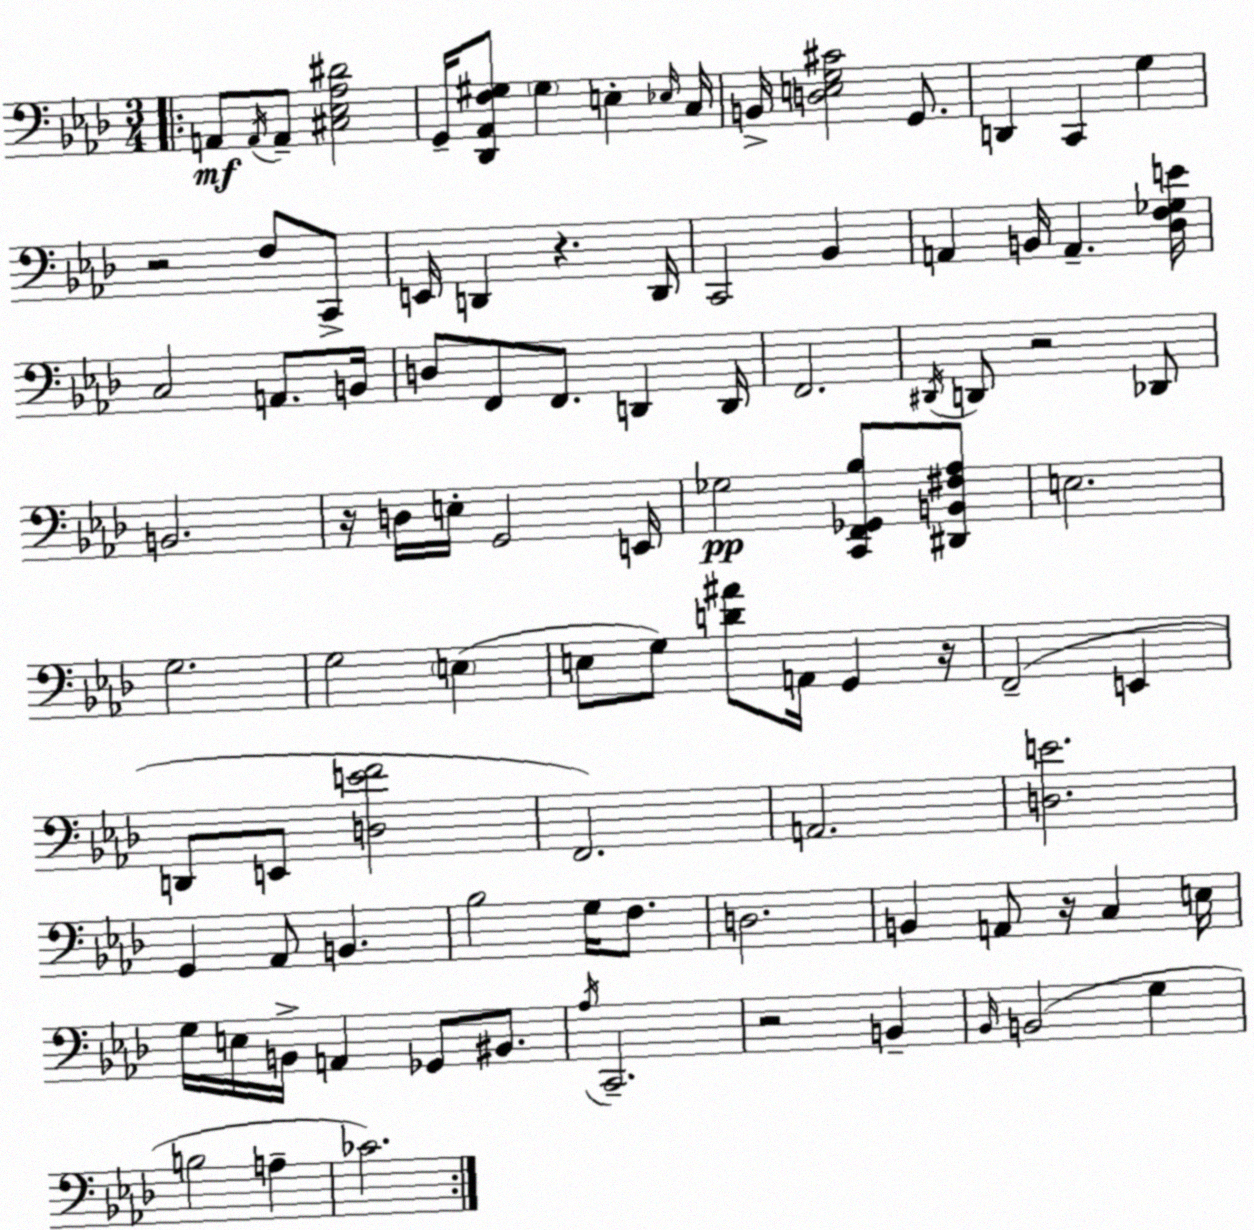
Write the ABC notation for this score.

X:1
T:
M:3/4
L:1/8
K:Ab clef=bass
|: !mf!=A,, {/=A,,/2} !tenuto!=A,, [^C,E,_A,^D]4 | !tenuto!G,,/2 [D,,A,,F,^G,] ^G,2 .=E,2 {_E,/2} C,/2 | !accent!=B,,/2 [=D,=E,G,^C]4 G,,3/2 | =D,,2 C,,2 G,2 |
z4 F, !accent!C,, | =E,,/2 =D,,2 z3 =D,,/2 | C,,4 B,,2 | =A,,2 =B,,/2 !tenuto!=A,,3 [D,F,_G,=E]/2 |
C,4 =A,,3/2 =B,,/2 | =D, F,, F,,3/2 =D,,2 =D,,/2 | F,,6 | {/^D,,/2} =D,, z4 _D,, |
=B,,6 | z/2 =D,/2 .=E,/2 G,,4 =E,,/2 | !pp!_G,4 [C,,F,,_G,,B,] [^D,,=B,,^F,A,] | =E,6 |
G,6 | G,4 (=E,2 | =E, G,) [=D^A] =A,,/2 G,,2 z/2 | (!tenuto!F,,4 =E,,2 |
=D,, =E,, [=D,=EF]4 | F,,6) | =A,,6 | [=D,=E]6 |
G,,2 A,, =B,,3 | B,4 G,/2 F,3/2 | =D,6 | =B,,2 =A,, z/2 C,2 =E,/2 |
G,/2 =E,/2 !accent!=B,,/2 =A,,2 _G,, ^B,,3/2 | {/A,/2} !tenuto!C,,6 | z4 !tenuto!=B,,2 | {B,,/2} (=B,,4 G,2 |
=B,4 !tenuto!=A,2 | _C6) :|